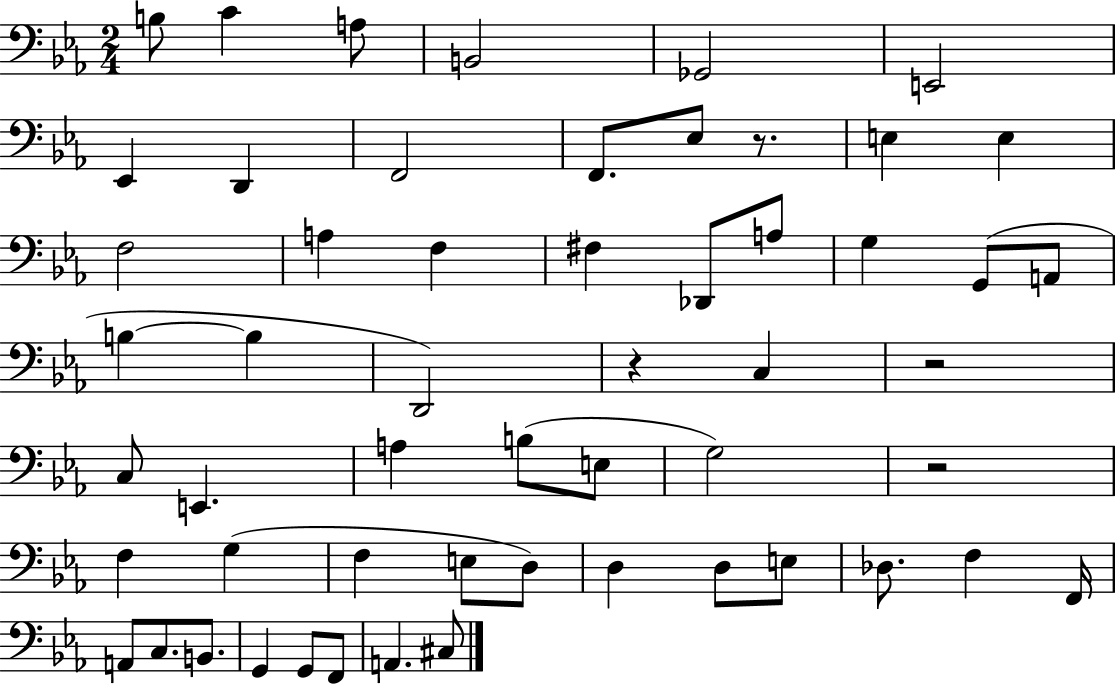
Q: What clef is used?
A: bass